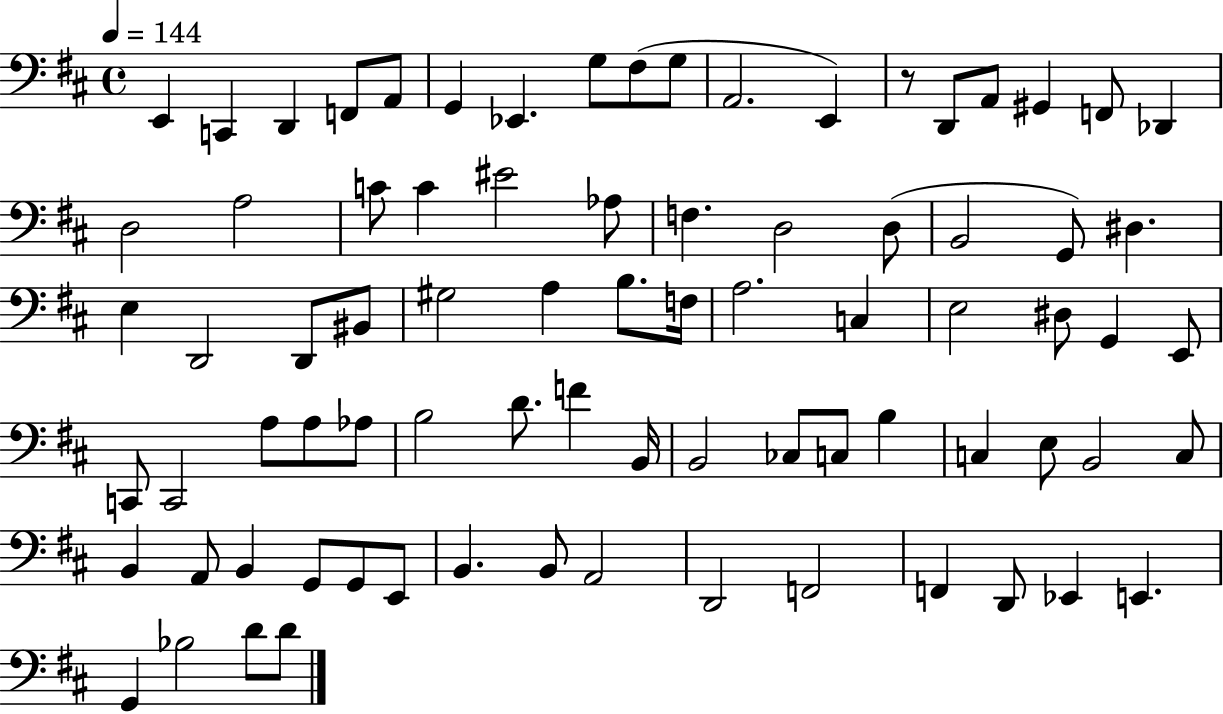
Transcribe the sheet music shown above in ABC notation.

X:1
T:
M:C
L:1/8
Q:1/4=144
K:D clef=bass
E,,2 =C,,2 D,,2 =F,, A,, | G,,2 _E,,3 G, (F, G, | A,,6 E,,2) | z D,, A,, ^G,,2 =F,, _D,,2 |
D,4 A,4 | =C =C2 ^E4 _A, | =F,3 D,4 (D, | B,,4 G,,) ^D,3 |
E,2 D,,4 D,, ^B,, | ^G,4 A,2 B,3/2 =F,/2 | A,6 =C,2 | E,4 ^D, G,,2 E,, |
=C,, =C,,4 A, A, _A, | B,4 D3/2 =F2 B,,/2 | B,,4 _C, =C, B,2 | =C,2 E, B,,4 =C, |
B,,2 A,, B,,2 G,, G,, E,, | B,,3 B,, A,,4 | D,,4 =F,,4 | =F,,2 D,, _E,,2 =E,,3 |
G,,2 _B,4 D D |]